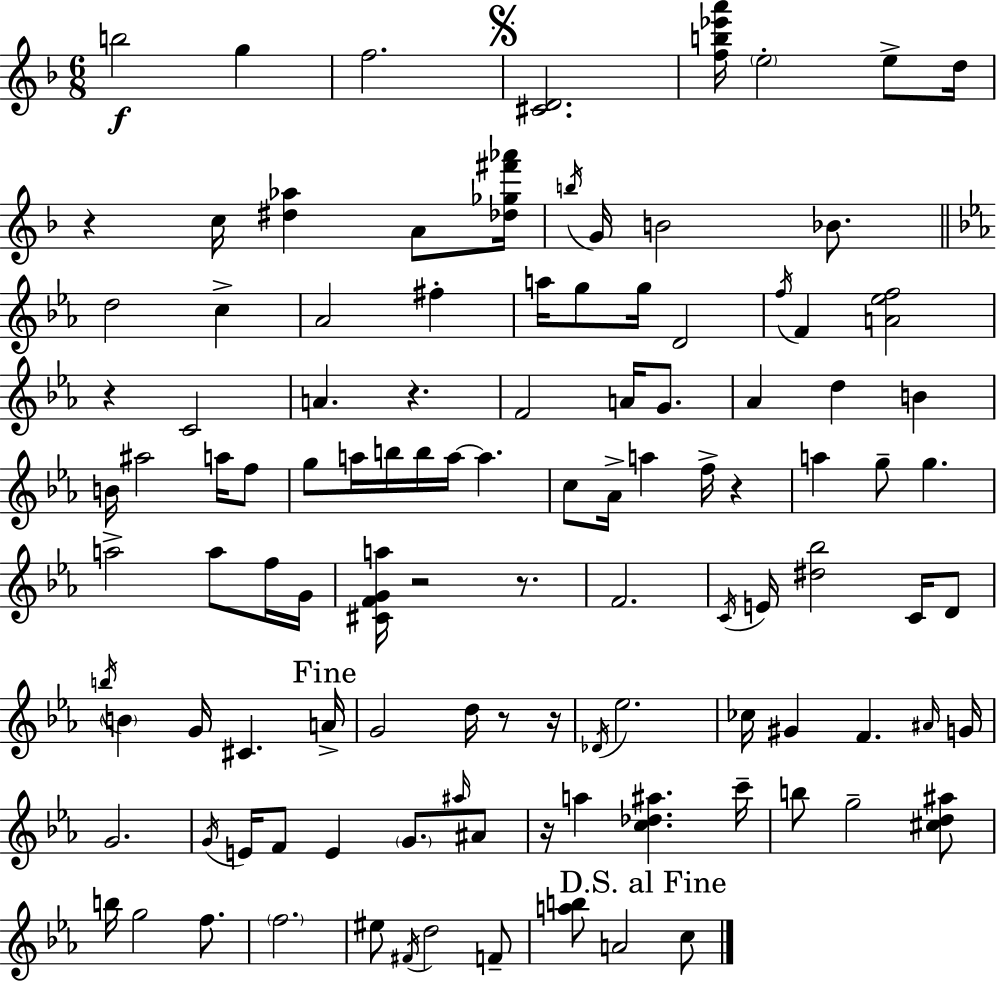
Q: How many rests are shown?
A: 9